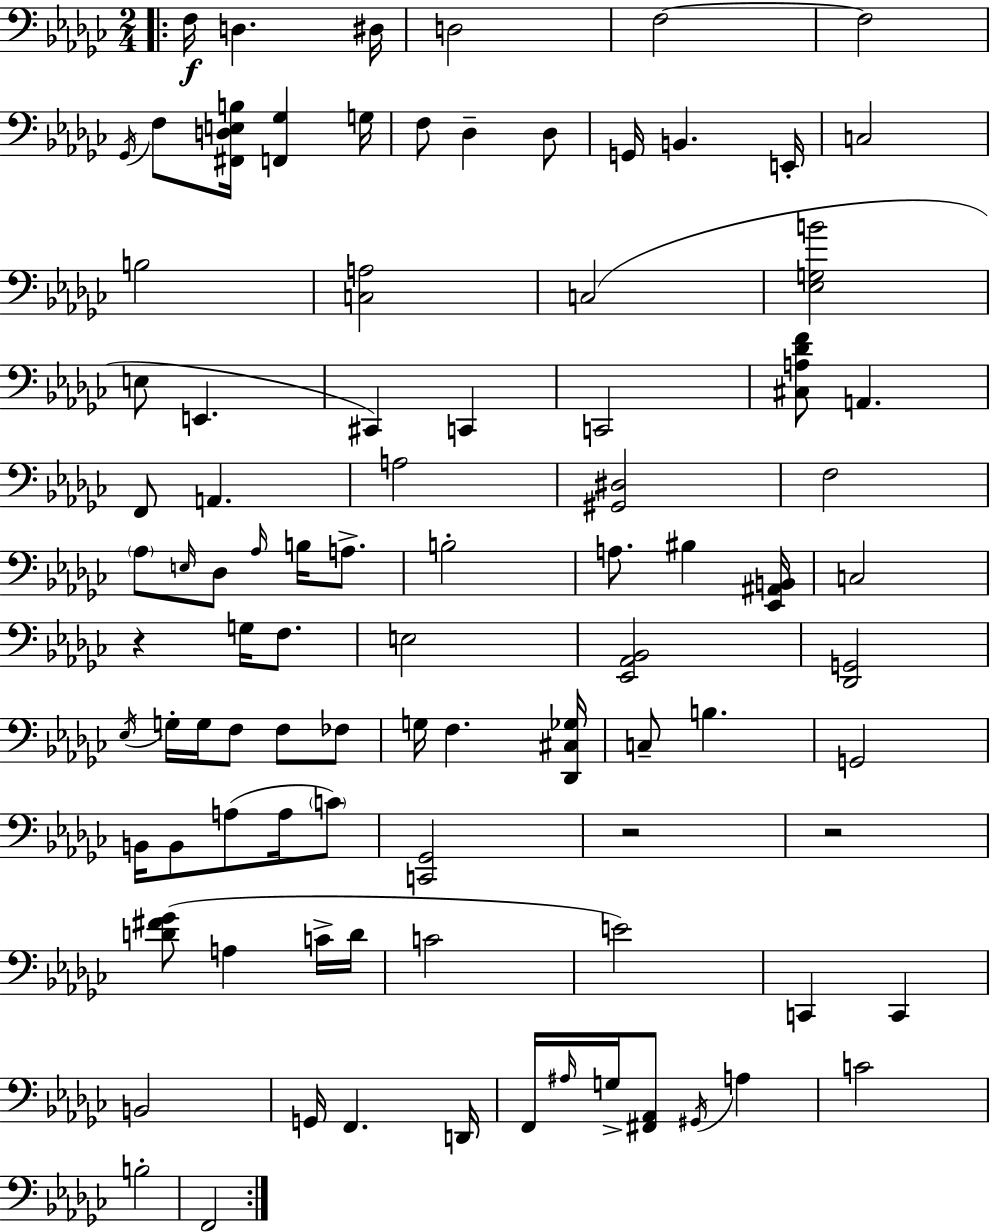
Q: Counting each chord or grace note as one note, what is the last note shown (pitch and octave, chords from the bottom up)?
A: F2